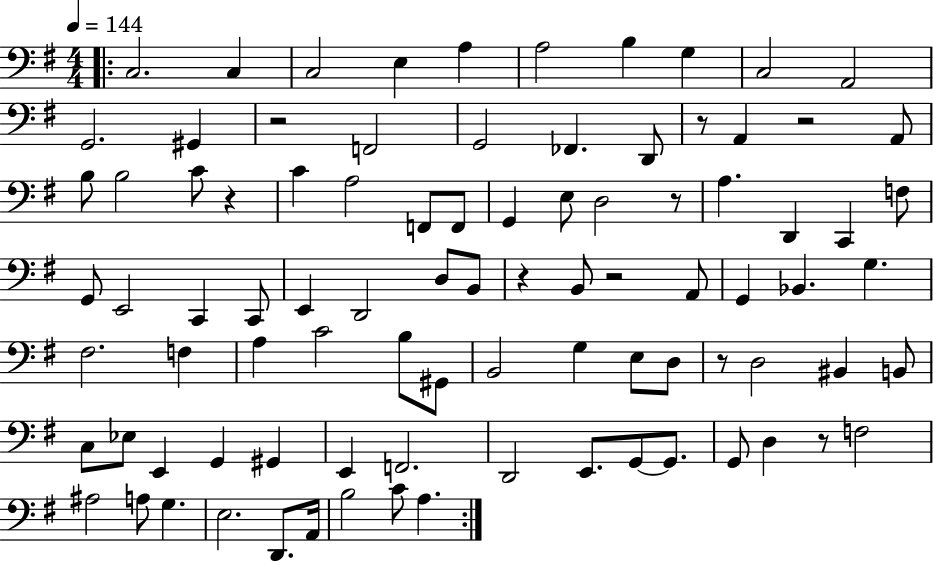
C3/h. C3/q C3/h E3/q A3/q A3/h B3/q G3/q C3/h A2/h G2/h. G#2/q R/h F2/h G2/h Fb2/q. D2/e R/e A2/q R/h A2/e B3/e B3/h C4/e R/q C4/q A3/h F2/e F2/e G2/q E3/e D3/h R/e A3/q. D2/q C2/q F3/e G2/e E2/h C2/q C2/e E2/q D2/h D3/e B2/e R/q B2/e R/h A2/e G2/q Bb2/q. G3/q. F#3/h. F3/q A3/q C4/h B3/e G#2/e B2/h G3/q E3/e D3/e R/e D3/h B#2/q B2/e C3/e Eb3/e E2/q G2/q G#2/q E2/q F2/h. D2/h E2/e. G2/e G2/e. G2/e D3/q R/e F3/h A#3/h A3/e G3/q. E3/h. D2/e. A2/s B3/h C4/e A3/q.